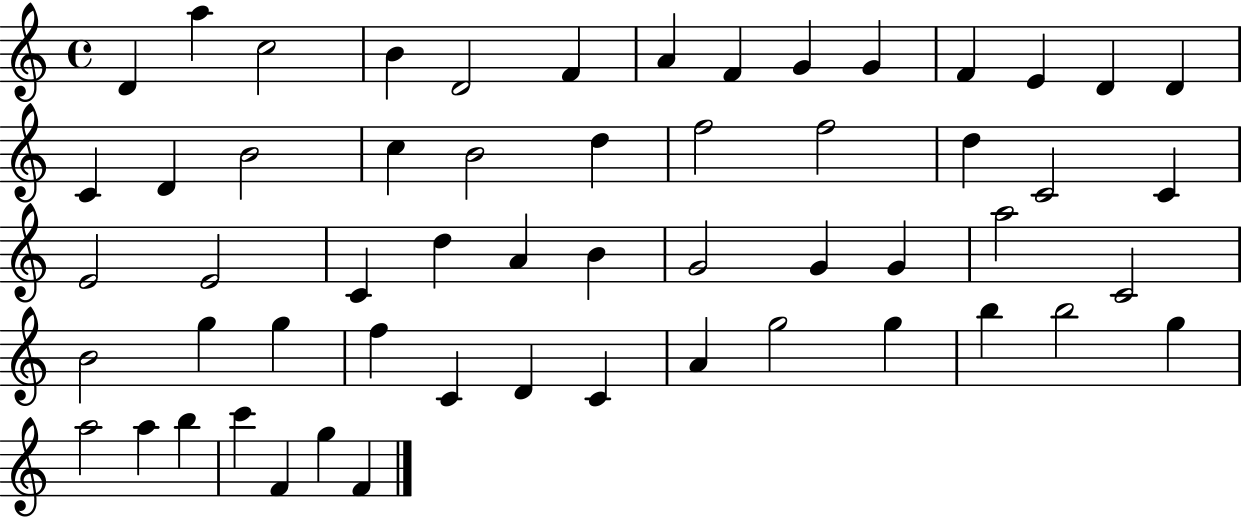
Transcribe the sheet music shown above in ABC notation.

X:1
T:
M:C
L:1/8
K:C
D2 a2 c4 | B2 D4 F2 | A2 F2 G2 G2 | F2 E2 D2 D2 |
C2 D2 B4 | c2 B4 d2 | f4 f4 | d2 C4 C2 |
E4 E4 | C2 d2 A2 B2 | G4 G2 G2 | a4 C4 |
B4 g2 g2 | f2 C2 D2 C2 | A2 g4 g2 | b2 b4 g2 |
a4 a2 b2 | c'2 F2 g2 F2 |]